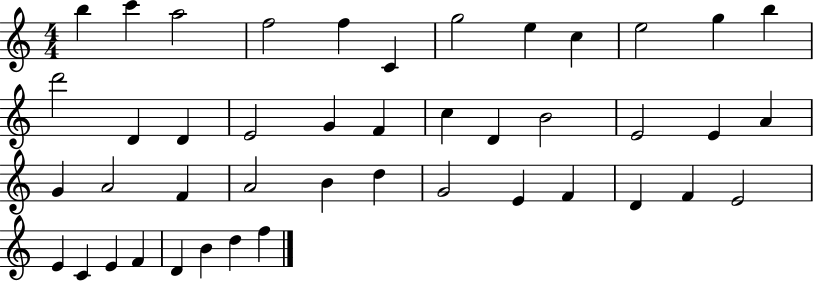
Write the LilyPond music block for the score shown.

{
  \clef treble
  \numericTimeSignature
  \time 4/4
  \key c \major
  b''4 c'''4 a''2 | f''2 f''4 c'4 | g''2 e''4 c''4 | e''2 g''4 b''4 | \break d'''2 d'4 d'4 | e'2 g'4 f'4 | c''4 d'4 b'2 | e'2 e'4 a'4 | \break g'4 a'2 f'4 | a'2 b'4 d''4 | g'2 e'4 f'4 | d'4 f'4 e'2 | \break e'4 c'4 e'4 f'4 | d'4 b'4 d''4 f''4 | \bar "|."
}